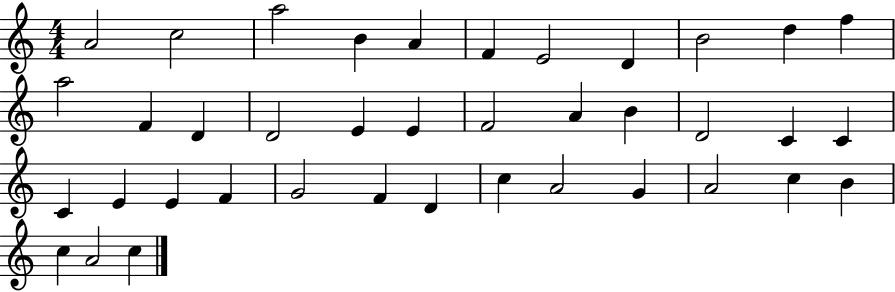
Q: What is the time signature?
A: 4/4